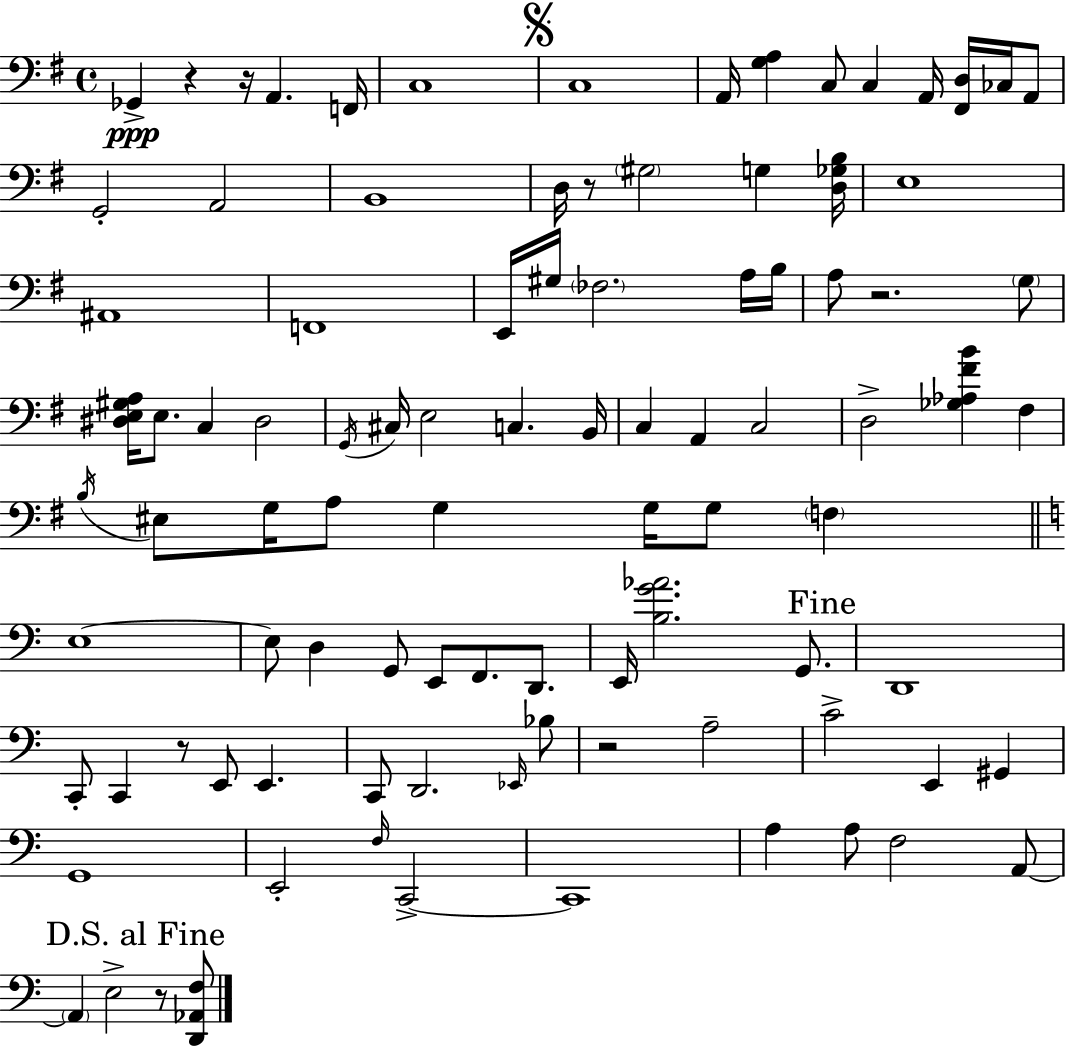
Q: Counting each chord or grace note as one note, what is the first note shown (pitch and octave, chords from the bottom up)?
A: Gb2